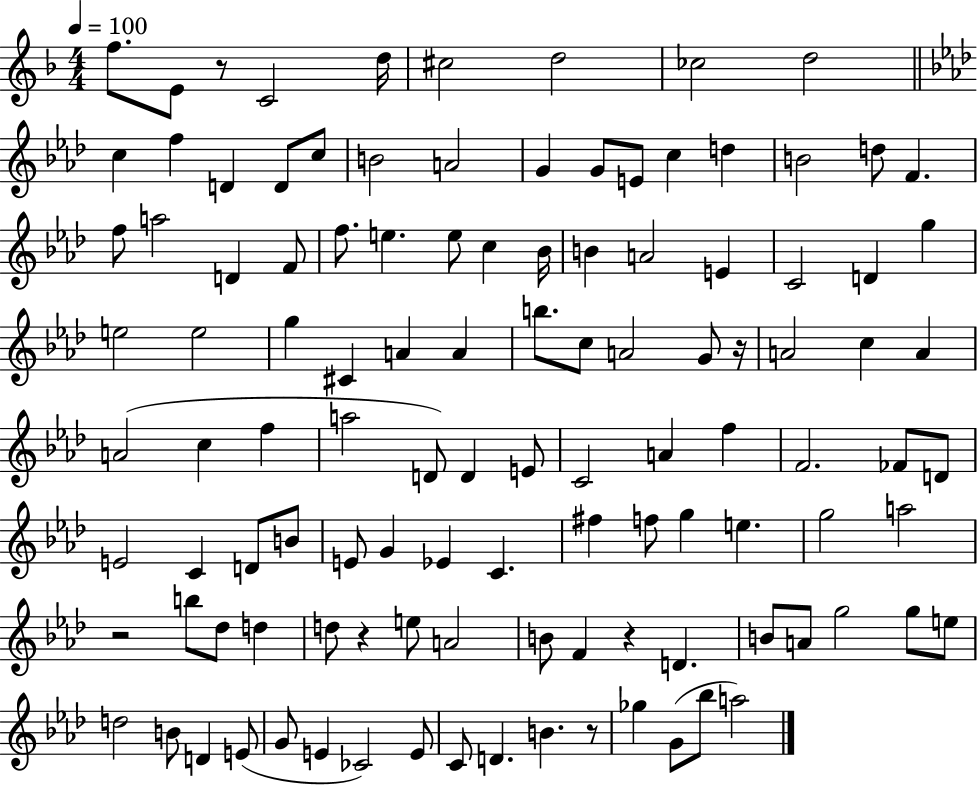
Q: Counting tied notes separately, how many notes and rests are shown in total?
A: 113